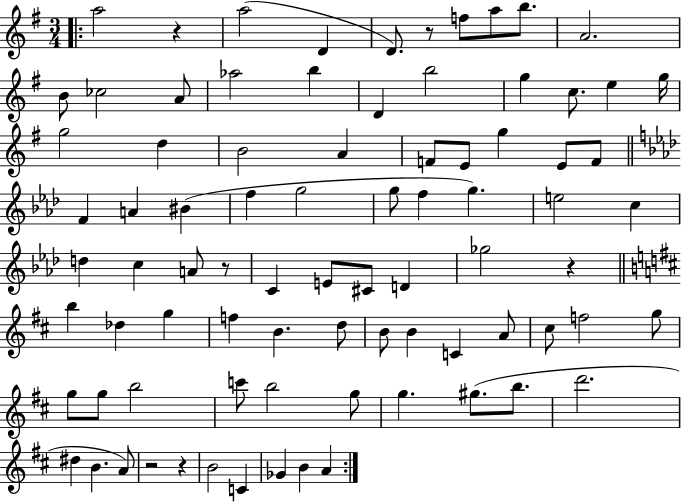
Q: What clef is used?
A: treble